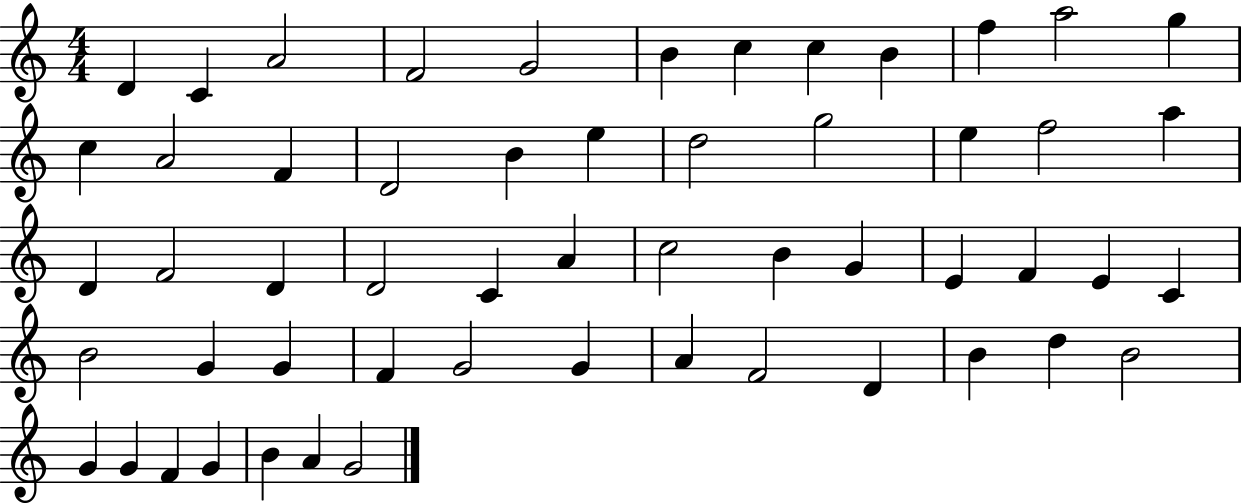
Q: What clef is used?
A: treble